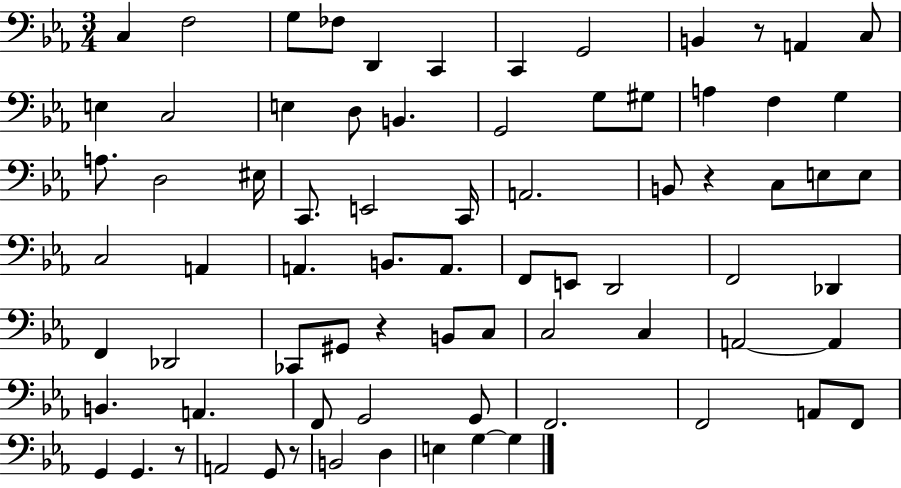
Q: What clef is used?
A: bass